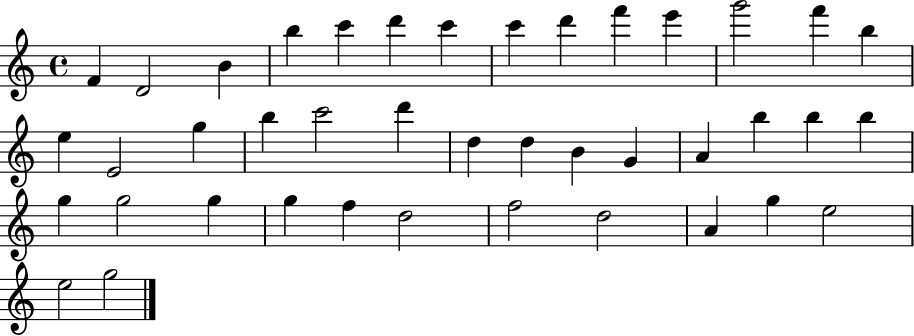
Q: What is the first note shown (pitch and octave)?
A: F4